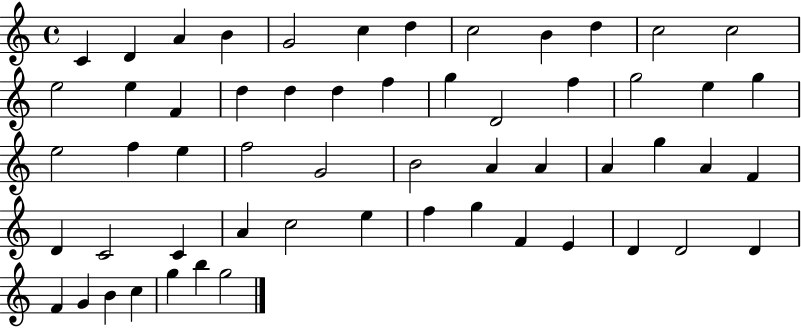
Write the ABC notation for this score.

X:1
T:
M:C
L:1/8
K:C
C2 D2 A2 B2 | G4 c2 d2 | c4 B2 d2 | c4 c4 |
e4 e2 F2 | d2 d2 d2 f2 | g2 D4 f2 | g4 e2 g2 |
e4 f2 e2 | f4 G4 | B4 A2 A2 | A2 g2 A2 F2 |
D2 C4 C2 | A2 c4 e2 | f2 g2 F2 E2 | D2 D4 D2 |
F2 G2 B2 c2 | g2 b2 g4 |]